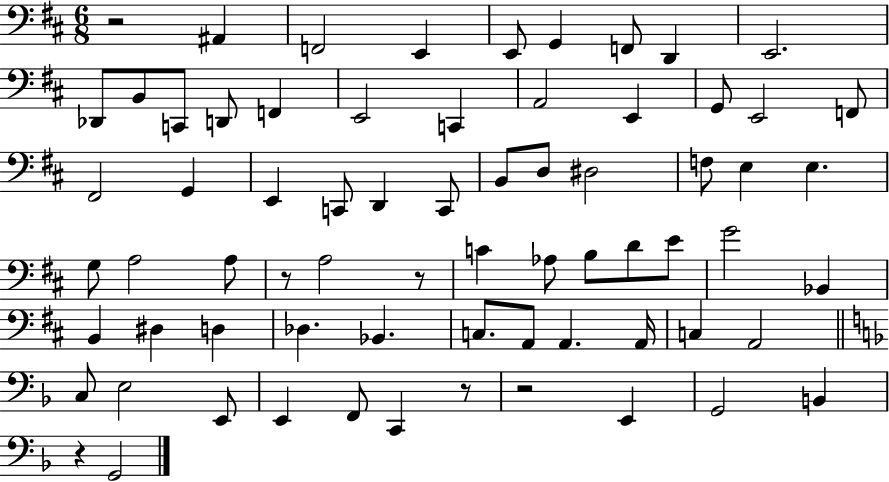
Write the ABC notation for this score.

X:1
T:
M:6/8
L:1/8
K:D clef=bass
z4 ^A,,2 | =F,,4 E,,2 | E,, G,,2 =F,, D,,2 | E,,6 |
_D,, B,, =C,, =D,, =F,,2 | E,,4 =C,,2 | A,,4 E,,2 | G,, E,,4 =F,, |
F,,4 G,,2 | E,,2 =C,, D,,2 =C,, | B,, D, ^D,4 | =F, E,2 E,3 |
G, A,4 A, | z A,4 z | =C2 _A, B, D E | G4 _B,,2 |
B,,2 ^D,2 =D,2 | _D,3 _B,,3 | =C,3/2 A,, A,,3 A,,/2 | =C,2 A,,4 ||
K:F clef=bass
C, E,4 E,, | E,,2 F,, C,,2 z | z4 E,,2 | G,,4 =B,,2 |
z2 G,,4 |]